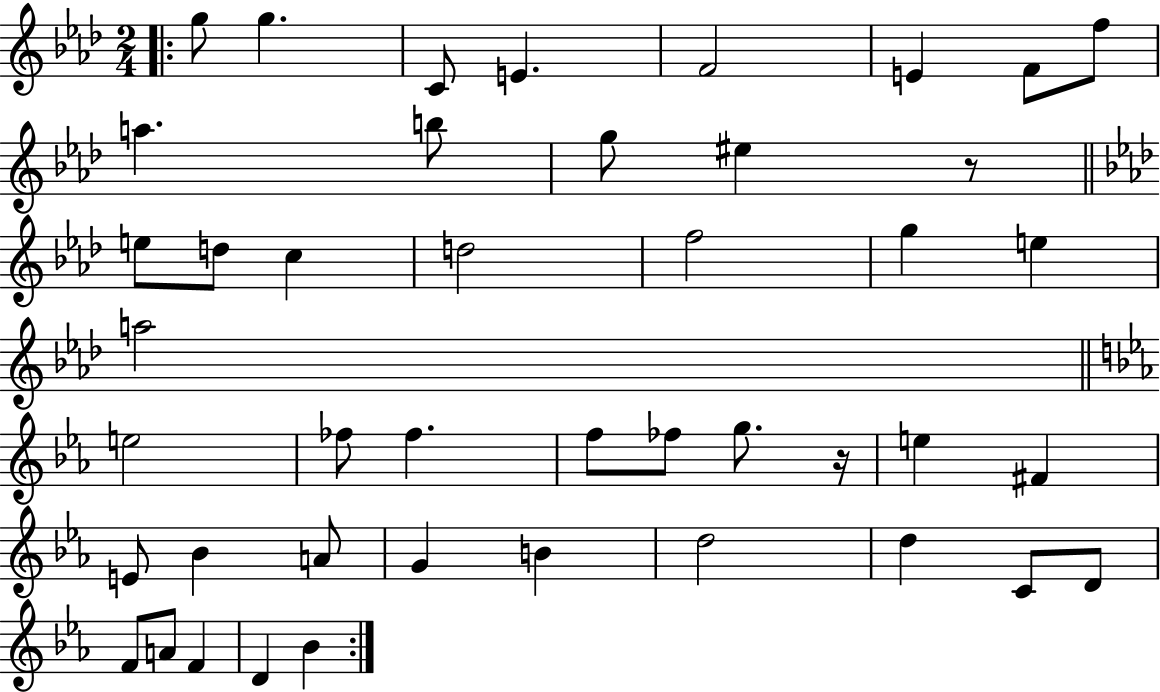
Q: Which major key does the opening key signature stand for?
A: Ab major